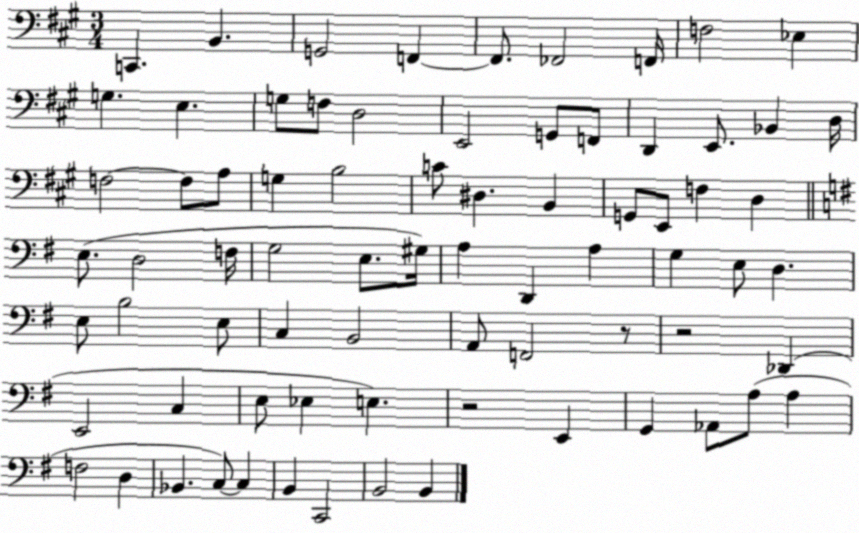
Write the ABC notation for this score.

X:1
T:
M:3/4
L:1/8
K:A clef=bass
=C,,3 B,,3 | =G,,4 =F,,2- | =F,,3/2 _F,,4 =F,,/2 | =F,4 _E,2 |
=G,3 E,3 | =G, =F, D,4 | E,,4 =G,, =F,, | D,,2 E,,3/2 _B,,2 D,/2 |
=F,4- =F, A, | =G,2 B,4 | =C ^D,3 B,,2 | =G,, E,, =F,2 D,2 ||
K:Em clef=bass
(E,3/2 D,4 =F,/2 | G,4 E,3/2 ^G,/2) | A,2 D,,2 A,2 | G,2 E, D,3 |
E, B,4 E, | C,2 B,,4 | A,, =F,,4 z | z4 (_D,,2 |
E,,4 C,2 | E, _E,2 =E,3) | z4 E,,2 | G,,2 _A,, (=A, =A,2 |
=F,4 D,2 | _B,,3 C,-) C,2 | B,,2 C,,4 | B,,4 B,,2 |]